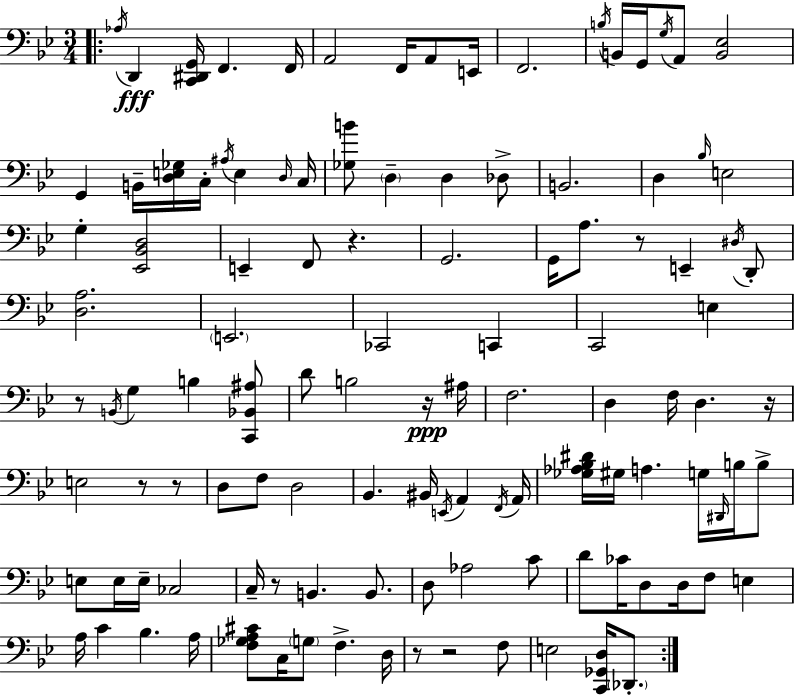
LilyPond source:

{
  \clef bass
  \numericTimeSignature
  \time 3/4
  \key bes \major
  \repeat volta 2 { \bar ".|:" \acciaccatura { aes16 }\fff d,4 <c, dis, g,>16 f,4. f,16 | a,2 f,16 a,8 e,16 | f,2. | \acciaccatura { b16 } b,16 g,16 \acciaccatura { g16 } a,8 <b, ees>2 | \break g,4 b,16-- <d e ges>16 c16-. \acciaccatura { ais16 } e4 \grace { d16 } c16 | <ges b'>8 \parenthesize d4-- d4 des8-> | b,2. | d4 \grace { bes16 } e2 | \break g4-. <ees, bes, d>2 | e,4-- f,8 r4. | g,2. | g,16 a8. r8 e,4-- \acciaccatura { dis16 } d,8-. | \break <d a>2. | \parenthesize e,2. | ces,2 c,4 | c,2 e4 | \break r8 \acciaccatura { b,16 } g4 b4 <c, bes, ais>8 | d'8 b2 r16\ppp ais16 | f2. | d4 f16 d4. r16 | \break e2 r8 r8 | d8 f8 d2 | bes,4. bis,16 \acciaccatura { e,16 } a,4 \acciaccatura { f,16 } a,16 | <ges aes bes dis'>16 gis16 a4. g16 \grace { dis,16 } b16 b8-> | \break e8 e16 e16-- ces2 | c16-- r8 b,4. b,8. | d8 aes2 c'8 | d'8 ces'16 d8 d16 f8 e4 | \break a16 c'4 bes4. a16 | <f ges a cis'>8 c16 \parenthesize g8 f4.-> d16 | r8 r2 f8 | e2 <c, ges, d>16 \parenthesize des,8.-. | \break }
}